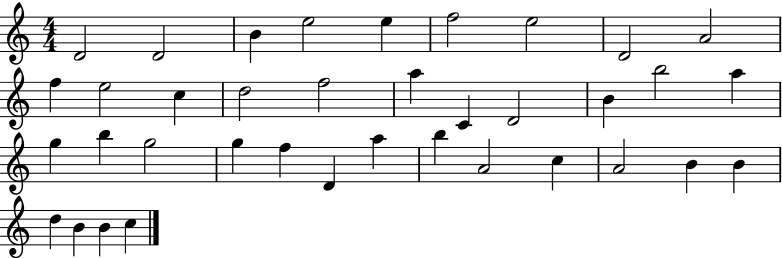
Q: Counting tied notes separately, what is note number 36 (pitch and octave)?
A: B4